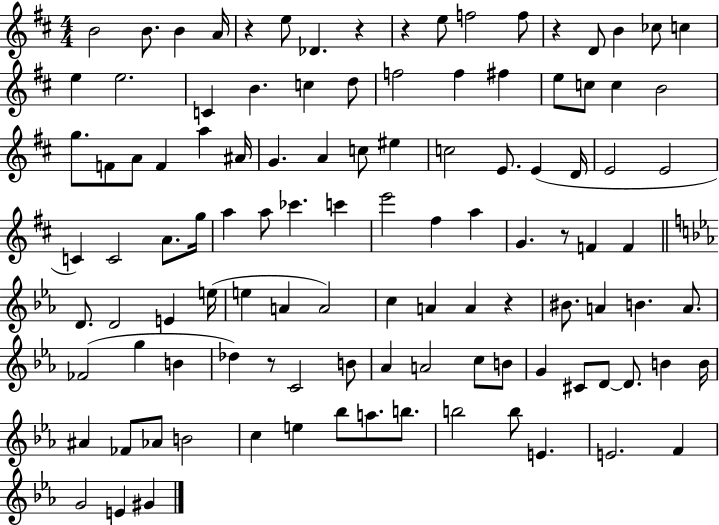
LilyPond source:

{
  \clef treble
  \numericTimeSignature
  \time 4/4
  \key d \major
  b'2 b'8. b'4 a'16 | r4 e''8 des'4. r4 | r4 e''8 f''2 f''8 | r4 d'8 b'4 ces''8 c''4 | \break e''4 e''2. | c'4 b'4. c''4 d''8 | f''2 f''4 fis''4 | e''8 c''8 c''4 b'2 | \break g''8. f'8 a'8 f'4 a''4 ais'16 | g'4. a'4 c''8 eis''4 | c''2 e'8. e'4( d'16 | e'2 e'2 | \break c'4) c'2 a'8. g''16 | a''4 a''8 ces'''4. c'''4 | e'''2 fis''4 a''4 | g'4. r8 f'4 f'4 | \break \bar "||" \break \key ees \major d'8. d'2 e'4 e''16( | e''4 a'4 a'2) | c''4 a'4 a'4 r4 | bis'8. a'4 b'4. a'8. | \break fes'2( g''4 b'4 | des''4) r8 c'2 b'8 | aes'4 a'2 c''8 b'8 | g'4 cis'8 d'8~ d'8. b'4 b'16 | \break ais'4 fes'8 aes'8 b'2 | c''4 e''4 bes''8 a''8. b''8. | b''2 b''8 e'4. | e'2. f'4 | \break g'2 e'4 gis'4 | \bar "|."
}